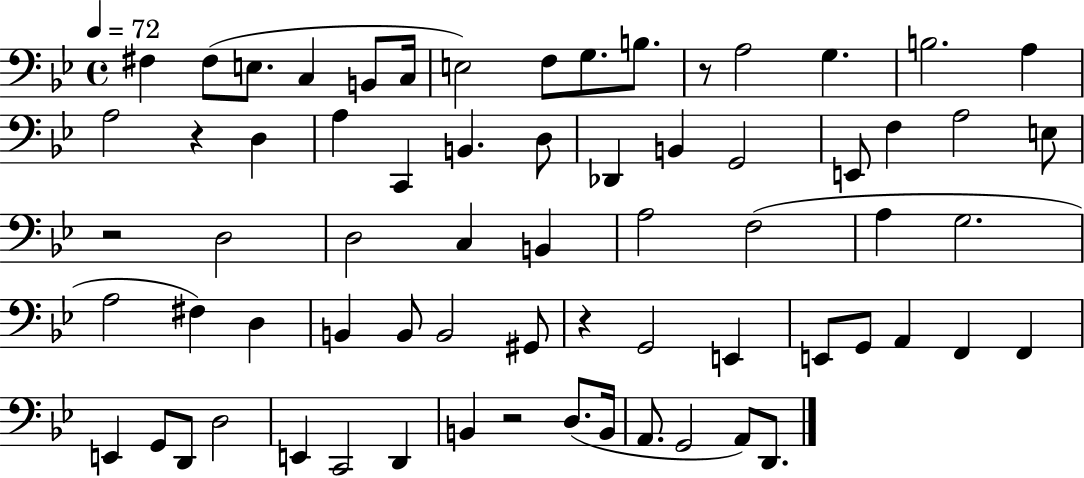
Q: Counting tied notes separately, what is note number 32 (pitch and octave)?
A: A3